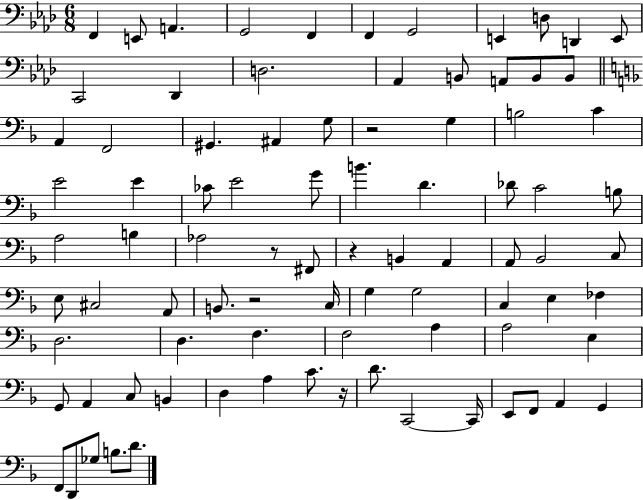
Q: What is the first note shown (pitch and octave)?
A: F2